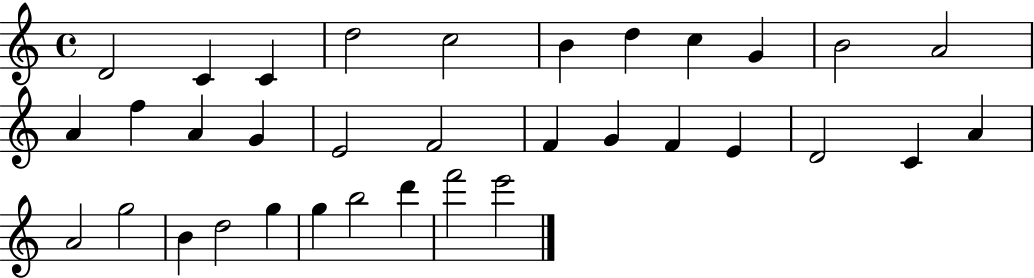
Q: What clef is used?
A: treble